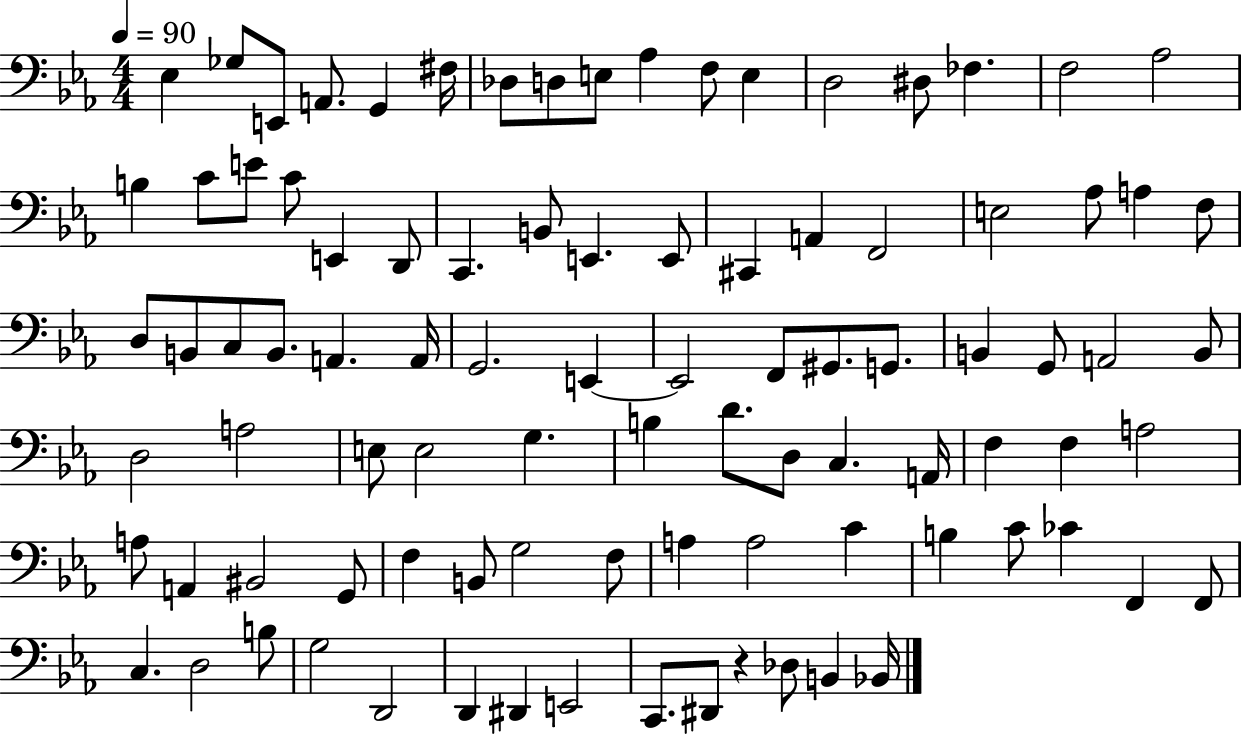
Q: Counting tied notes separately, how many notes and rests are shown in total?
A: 93